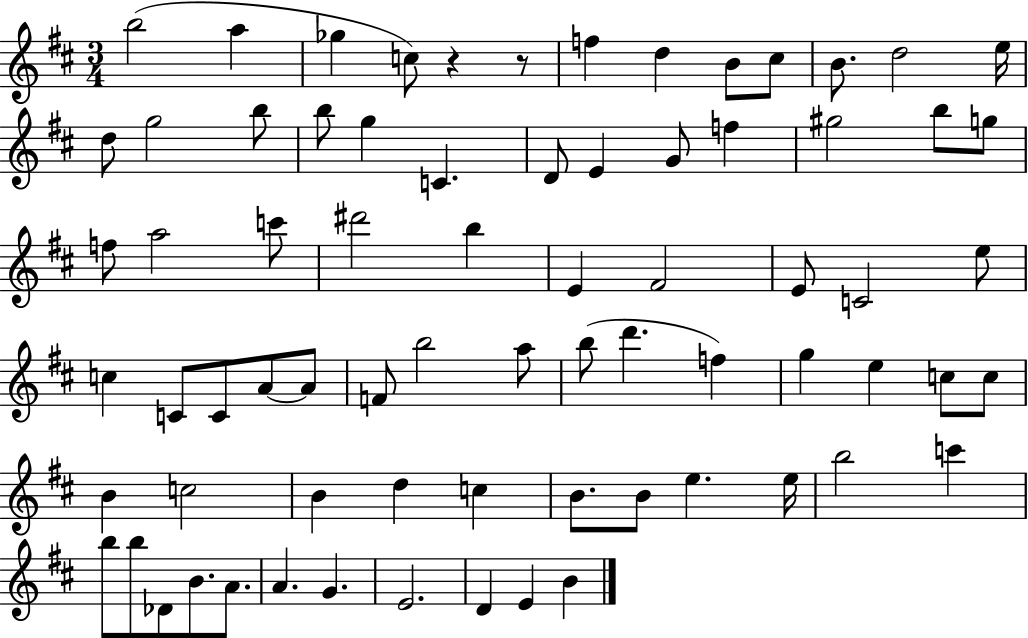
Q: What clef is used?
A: treble